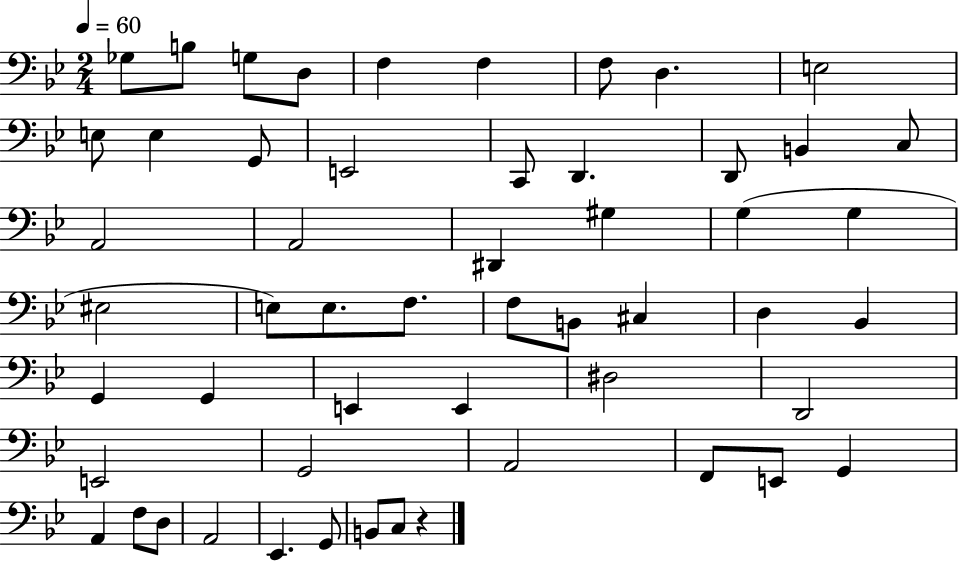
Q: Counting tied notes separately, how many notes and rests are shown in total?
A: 54